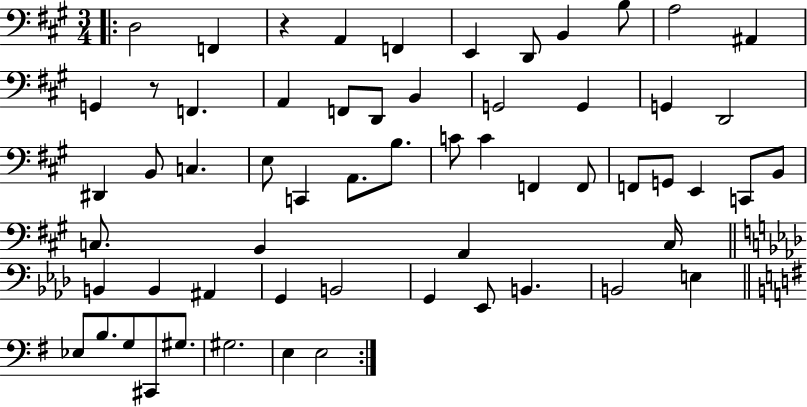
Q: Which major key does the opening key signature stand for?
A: A major